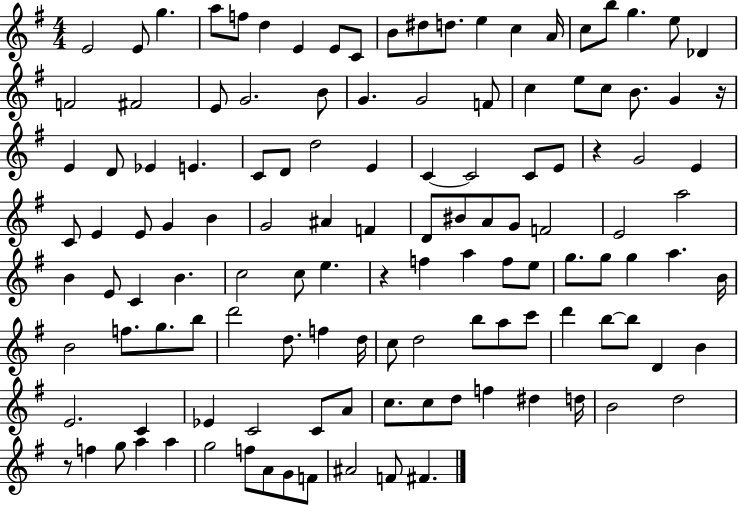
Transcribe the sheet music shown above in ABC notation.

X:1
T:
M:4/4
L:1/8
K:G
E4 E g3 | a =f d2 E2 E C | B ^d =d3/2 e2 c2 A/2 | c b g3 e _D2 |
=F4 ^F4 | E G6 B | G3 G4 =F | c2 e c B3/2 G2 z/2 |
E2 D _E2 =E3 | C D d4 E2 | C2- C4 C E | z2 G4 E2 |
C E2 E G2 B2 | G4 ^A2 =F2 | D ^B A G =F4 | E4 a4 |
B2 E C2 B3 | c4 c e3 | z2 =f2 a2 =f e | g3/2 g g2 a3 B/2 |
B4 =f3/2 g3/2 b | d'4 d3/2 =f2 d/2 | c d4 b a c' | d'2 b- b D2 B2 |
E6 C2 | _E2 C4 C A | c3/2 c d =f2 ^d2 =d/2 | B4 d4 |
z =f2 g a2 a2 | g4 =f A G =F | ^A4 =F ^F3 |]